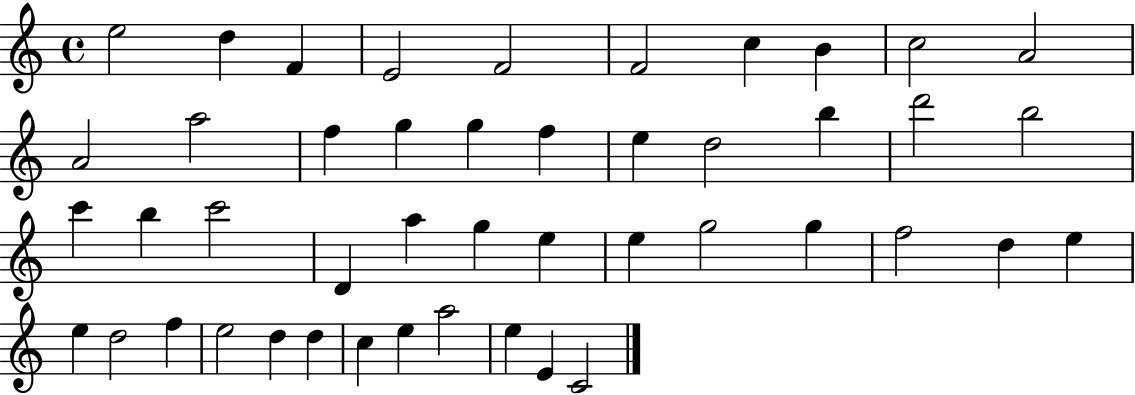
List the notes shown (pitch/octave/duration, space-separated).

E5/h D5/q F4/q E4/h F4/h F4/h C5/q B4/q C5/h A4/h A4/h A5/h F5/q G5/q G5/q F5/q E5/q D5/h B5/q D6/h B5/h C6/q B5/q C6/h D4/q A5/q G5/q E5/q E5/q G5/h G5/q F5/h D5/q E5/q E5/q D5/h F5/q E5/h D5/q D5/q C5/q E5/q A5/h E5/q E4/q C4/h